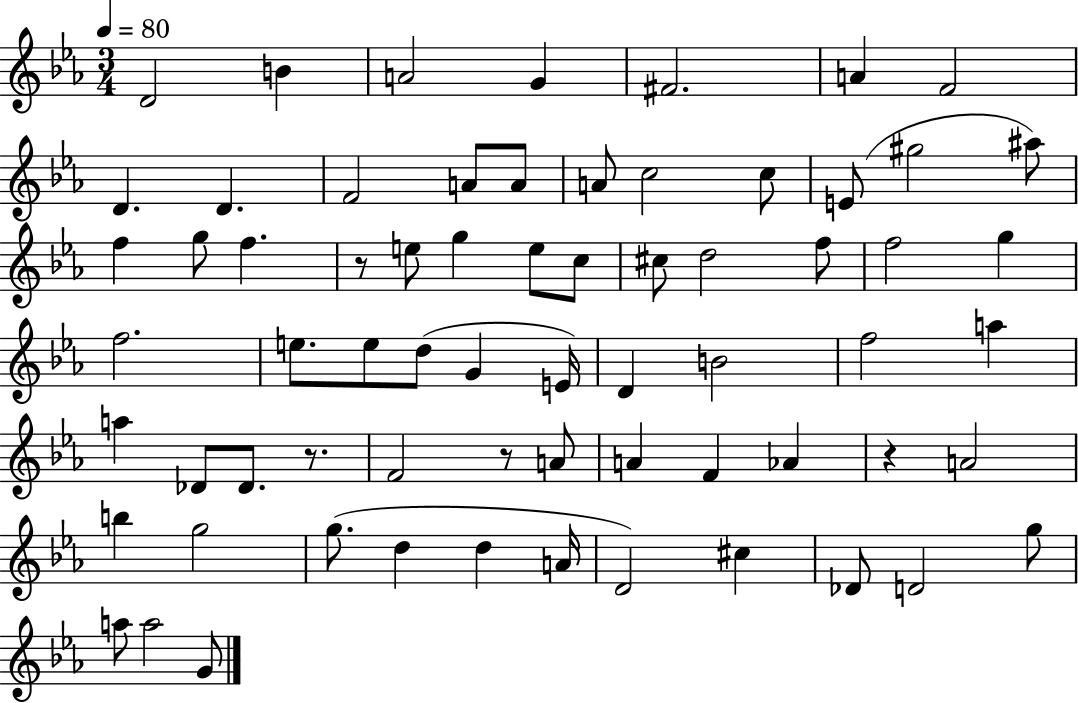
D4/h B4/q A4/h G4/q F#4/h. A4/q F4/h D4/q. D4/q. F4/h A4/e A4/e A4/e C5/h C5/e E4/e G#5/h A#5/e F5/q G5/e F5/q. R/e E5/e G5/q E5/e C5/e C#5/e D5/h F5/e F5/h G5/q F5/h. E5/e. E5/e D5/e G4/q E4/s D4/q B4/h F5/h A5/q A5/q Db4/e Db4/e. R/e. F4/h R/e A4/e A4/q F4/q Ab4/q R/q A4/h B5/q G5/h G5/e. D5/q D5/q A4/s D4/h C#5/q Db4/e D4/h G5/e A5/e A5/h G4/e